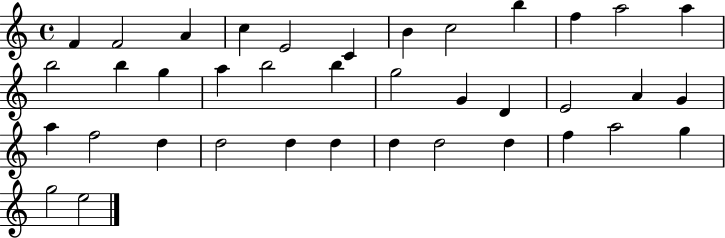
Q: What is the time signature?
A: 4/4